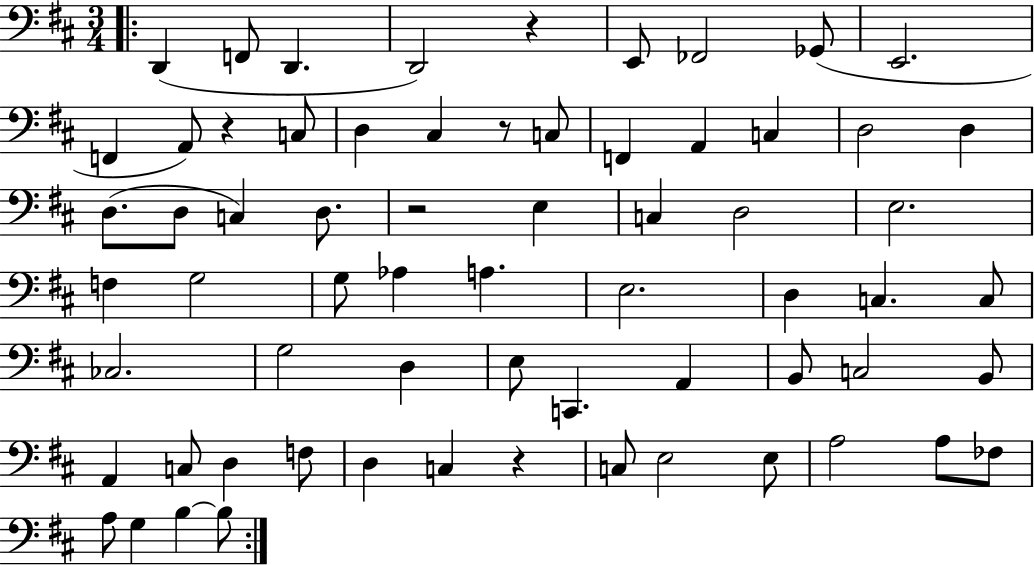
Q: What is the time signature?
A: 3/4